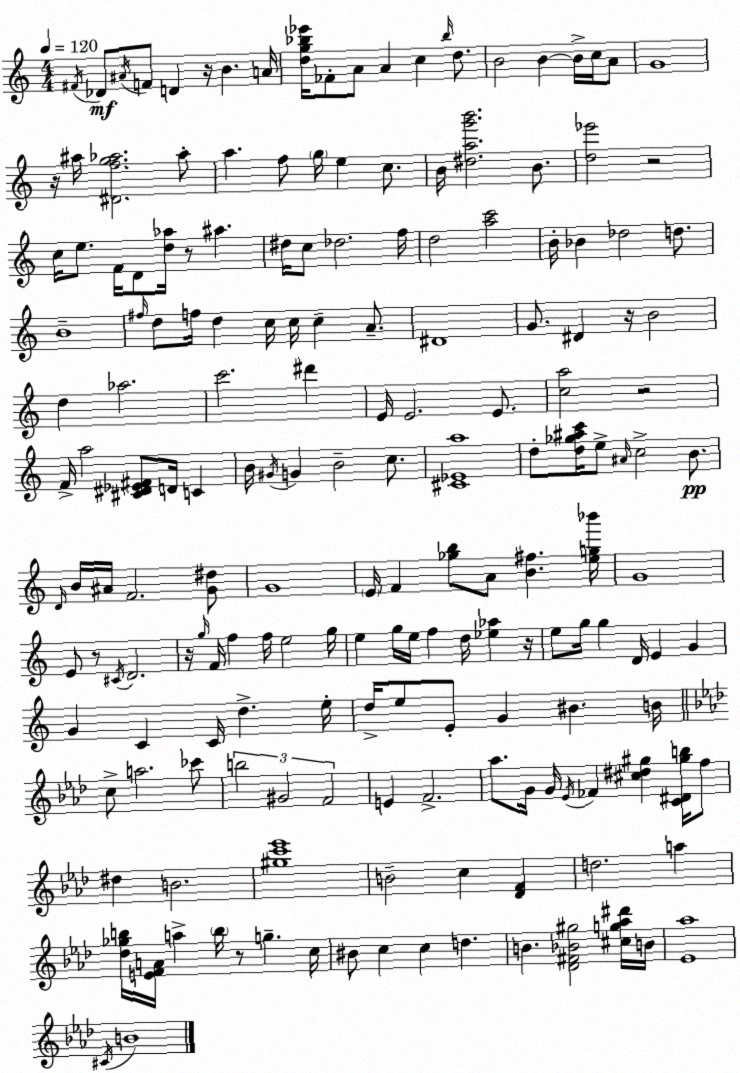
X:1
T:
M:4/4
L:1/8
Q:1/4=120
K:C
{/^F/2} !mf!_D {/^A/2} =F =D2 z/2 B3 =A/2 | [dg_b_e']/2 ._F A A2 c2 {_b/2} d3/2 | B4 B2- !accent!B/2 c/2 A | G8 |
z/2 ^a/2 [^Dfg_a]6 ._a | a3 f g/2 e2 c3/2 | B/2 [^dag'b']6 B3/2 | [d_e']4 z4 |
c/2 e3/2 F/2 D [d_a]/2 z ^a3 | ^d/2 c _d6 f/2 | d4 [ac']4 | .B/2 _B2 _d4 =d3/2 |
!tenuto!B8 | {^f/2} d =f/2 d2 c/2 c/2 !tenuto!c2 !tenuto!A3/2 | ^D8 | G3/2 ^D2 z/2 B4 |
d2 _a6 | c'6 ^d'2 | E/2 E6 E3/2 | [ca]4 z4 |
!accent!F/2 a4 [^C^D_E^F] =D/2 =C2 | B/2 {/^G/2} =G2 !tenuto!B4 c3/2 | [^C_Ea]8 | .d [d_g^ac']/2 !accent!e {^A/2} !accent!c4 !pp!B3/2 |
{D/2} B/2 ^A/2 F6 [G^d] | G8 | E/2 F2 [_gb] A [B^f]3 [e=g_b']/2 | G8 |
E z {/^C/2} D6 | z/2 {g/2} F/2 f2 f/2 e4 g/2 | e2 g/2 e/2 f2 d/2 [_e_a]2 z/2 | e g/2 g2 D/2 E2 G2 |
G2 C2 C/2 !accent!d3 .e/2 | !accent!d/2 e .E G2 ^B3 =B/2 ||
K:Fm
!accent!c =a6 _c' | (3=b4 ^G4 F4 | =E2 !accent!F6 | a3/2 G/2 G/2 {/E/2} _F2 [^c^d^g]2 [=C^D^g=b]/2 =f |
^d2 =B6 | [^gc'e']8 | !tenuto!=B4 c2 [DF]2 | =d6 =a2 |
[d_g=b]/2 [=EF=A]/2 !accent!=a2 =b/2 z !tenuto!=g3 c/2 | ^B c2 c2 =d3 | =B3 [D^F_B^g]4 [^c=ga^d']/2 =B/2 | [Ea]8 |
{/^C/2} =B8 |]